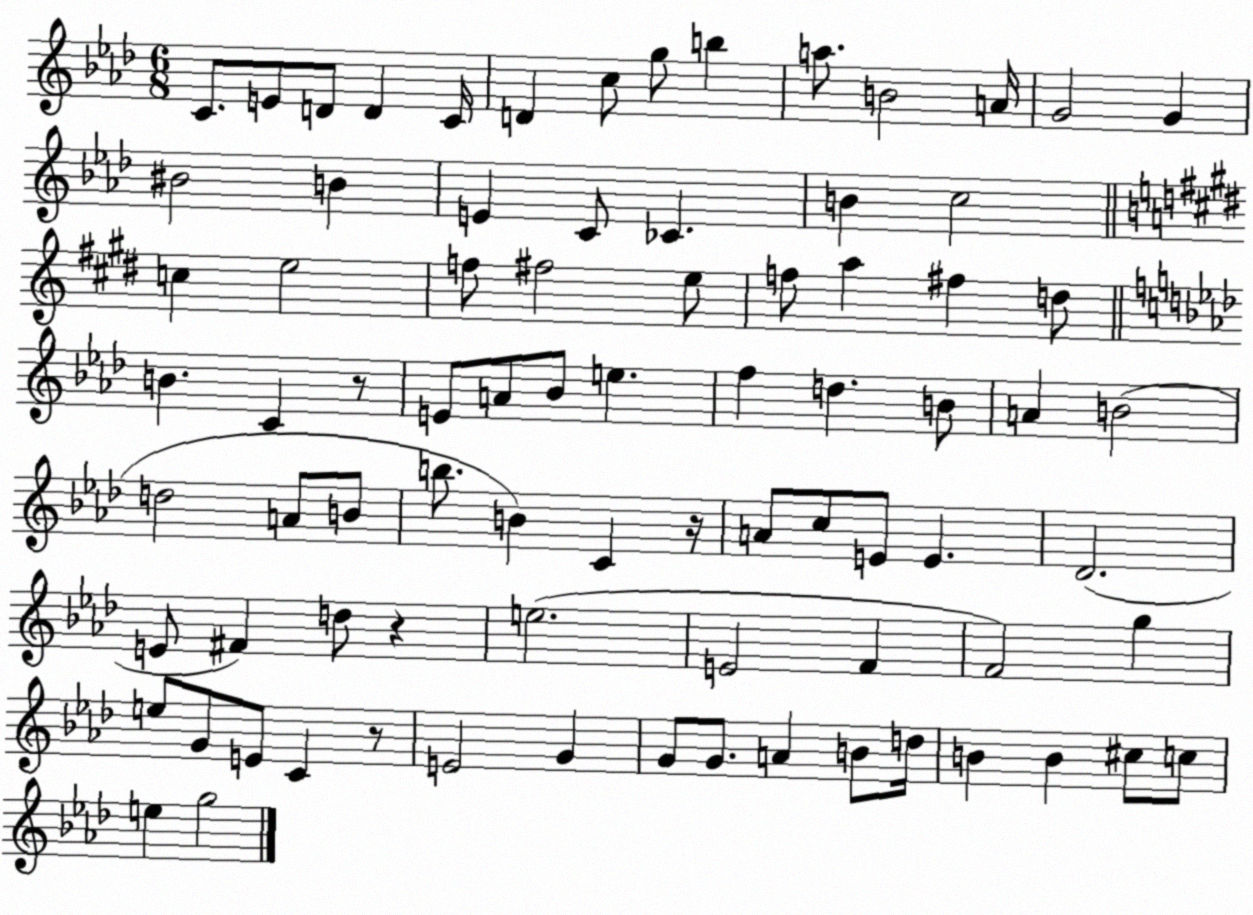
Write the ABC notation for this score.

X:1
T:
M:6/8
L:1/8
K:Ab
C3/2 =E =D =D2 C/2 | =D2 c g =b2 | =a3/2 =B4 =A/2 | G4 G2 |
^B4 =B2 | =E2 C _C3 | =B2 c4 ||
K:E
=c2 e4 | =f ^f4 e | =f a2 ^f2 =d ||
K:Fm
=B3 C2 z | =E =A B =e3 | f2 =d3 =B | =A2 (=B4 |
=d4 =A =B | =b3/2 =B2) C2 z/2 | =A c =E =E3 | (D6 |
=E ^F2) =d z2 | (=e6 | =E4 F2 | F4) g2 |
=e G =E C2 z | =E4 G2 | G G3/2 =A2 =B =d/2 | =B2 =B2 ^c =c |
=e2 g4 |]